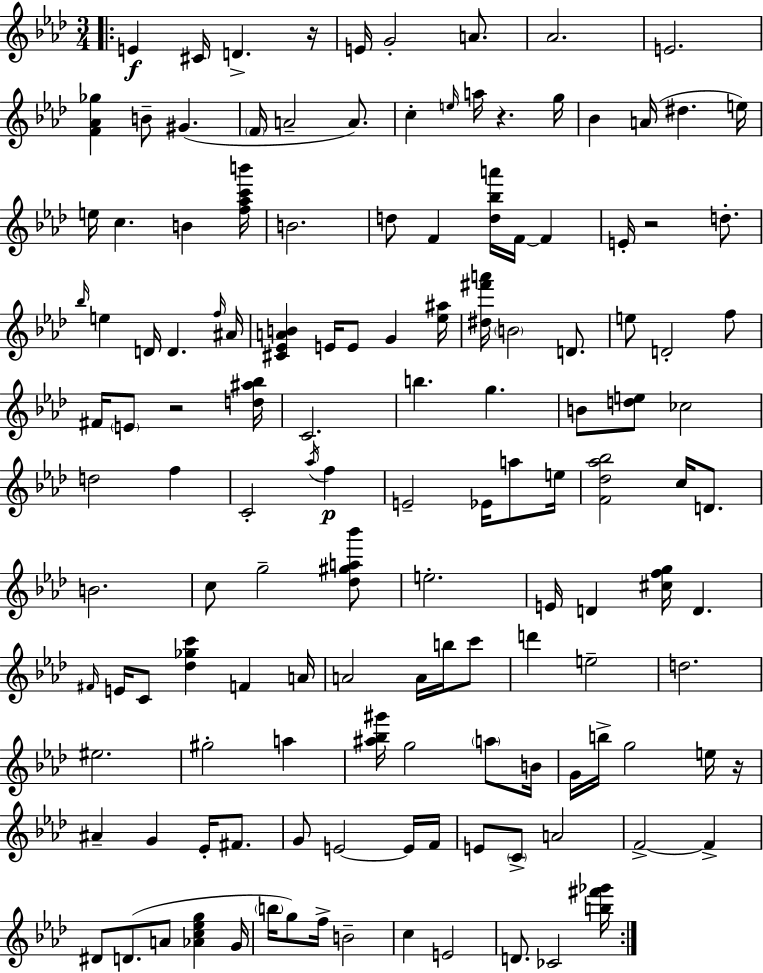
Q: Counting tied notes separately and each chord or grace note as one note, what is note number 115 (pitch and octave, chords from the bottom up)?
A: C4